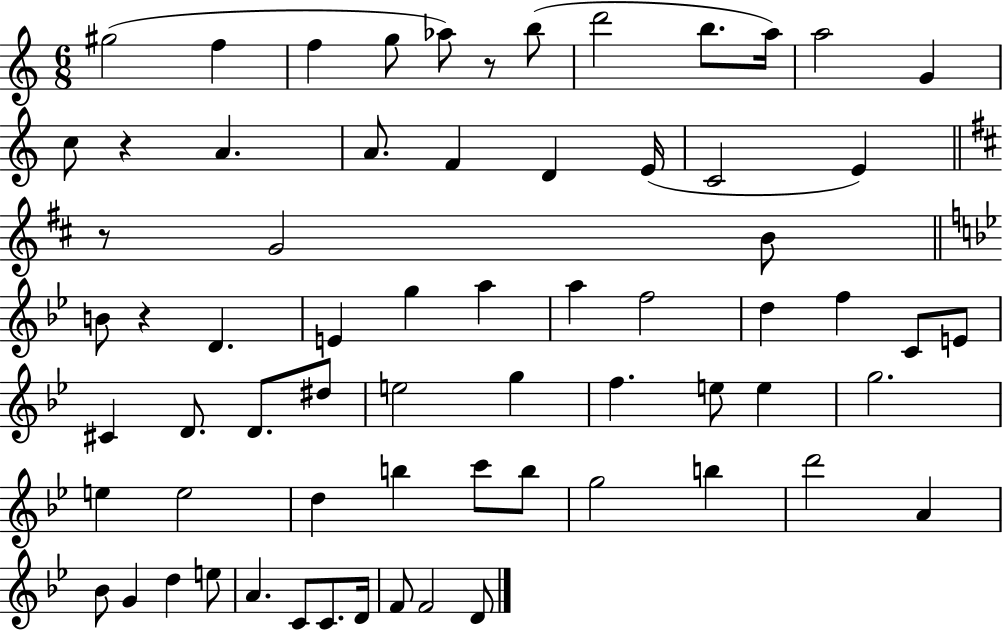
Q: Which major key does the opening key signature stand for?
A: C major